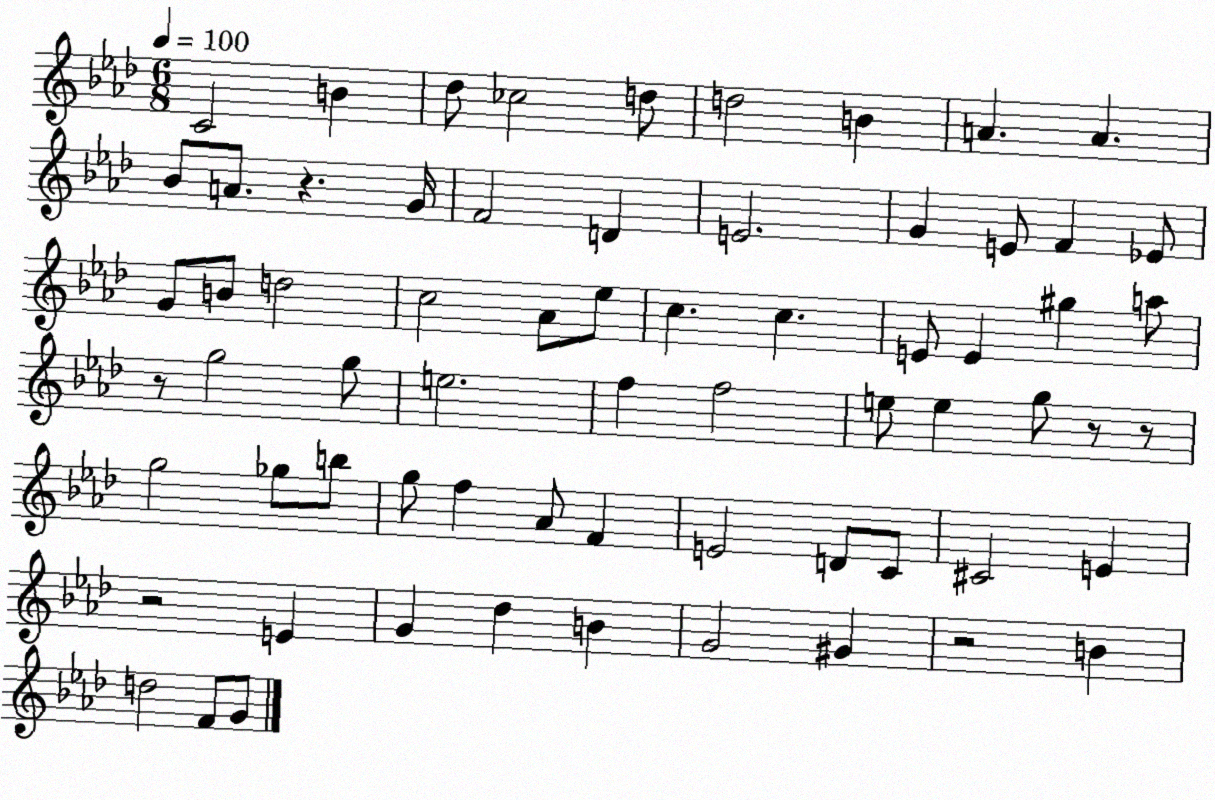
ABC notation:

X:1
T:
M:6/8
L:1/8
Q:1/4=100
K:Ab
C4 =B2 | d _c4 =d | =d4 =B2 | =A3 =A3 |
B =A3/2 z3 G/2 | F4 =D2 | =E6 | G2 =E F2 _E |
G =B =d4 | c4 A e | c3 c3 | =E =E2 ^g2 =a |
z g4 g | =e6 | f2 f4 | =e =e2 g z z |
g4 _g =b | g f2 A F2 | =E4 =D C | ^C4 =E2 |
z4 =E2 | G2 d2 =B2 | G4 ^G2 | z4 =B2 |
=d4 F G |]